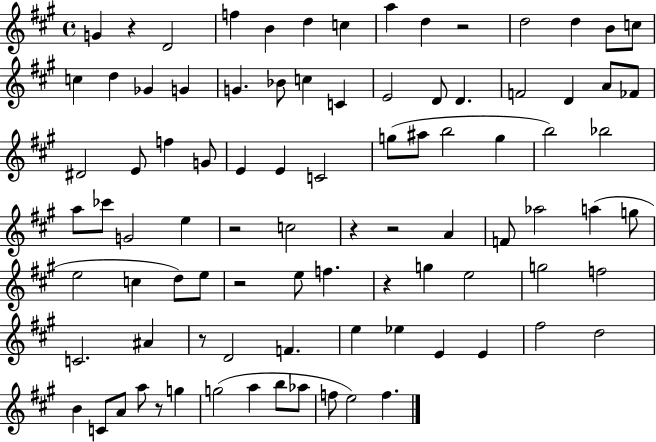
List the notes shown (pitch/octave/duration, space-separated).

G4/q R/q D4/h F5/q B4/q D5/q C5/q A5/q D5/q R/h D5/h D5/q B4/e C5/e C5/q D5/q Gb4/q G4/q G4/q. Bb4/e C5/q C4/q E4/h D4/e D4/q. F4/h D4/q A4/e Fb4/e D#4/h E4/e F5/q G4/e E4/q E4/q C4/h G5/e A#5/e B5/h G5/q B5/h Bb5/h A5/e Cb6/e G4/h E5/q R/h C5/h R/q R/h A4/q F4/e Ab5/h A5/q G5/e E5/h C5/q D5/e E5/e R/h E5/e F5/q. R/q G5/q E5/h G5/h F5/h C4/h. A#4/q R/e D4/h F4/q. E5/q Eb5/q E4/q E4/q F#5/h D5/h B4/q C4/e A4/e A5/e R/e G5/q G5/h A5/q B5/e Ab5/e F5/e E5/h F5/q.